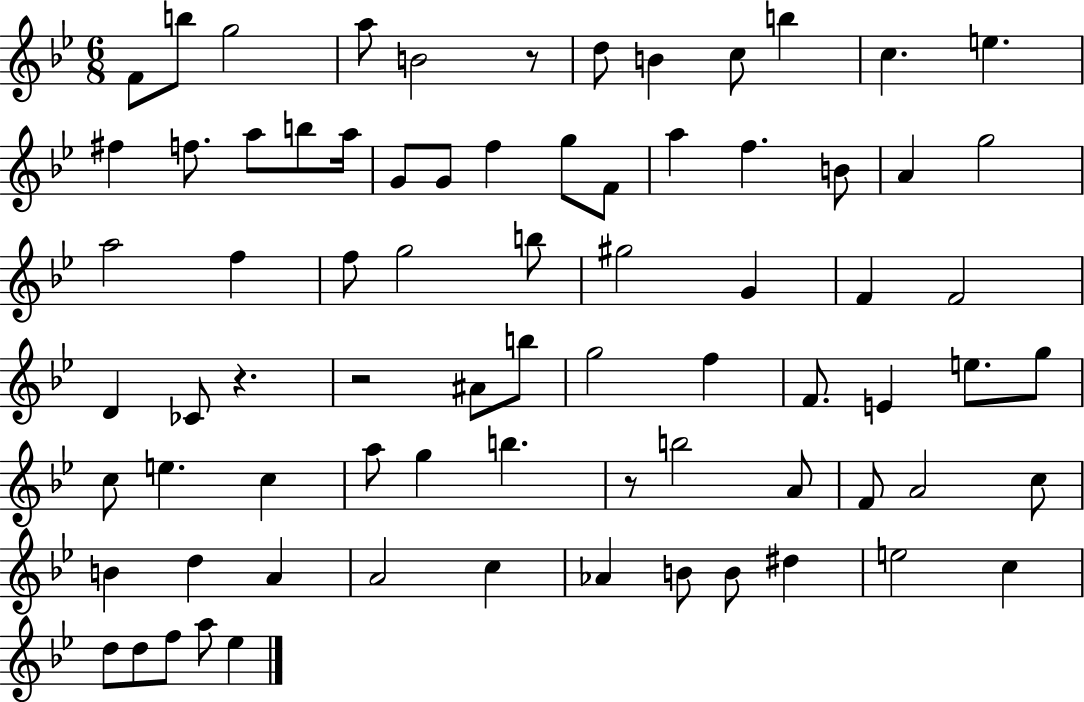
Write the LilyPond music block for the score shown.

{
  \clef treble
  \numericTimeSignature
  \time 6/8
  \key bes \major
  f'8 b''8 g''2 | a''8 b'2 r8 | d''8 b'4 c''8 b''4 | c''4. e''4. | \break fis''4 f''8. a''8 b''8 a''16 | g'8 g'8 f''4 g''8 f'8 | a''4 f''4. b'8 | a'4 g''2 | \break a''2 f''4 | f''8 g''2 b''8 | gis''2 g'4 | f'4 f'2 | \break d'4 ces'8 r4. | r2 ais'8 b''8 | g''2 f''4 | f'8. e'4 e''8. g''8 | \break c''8 e''4. c''4 | a''8 g''4 b''4. | r8 b''2 a'8 | f'8 a'2 c''8 | \break b'4 d''4 a'4 | a'2 c''4 | aes'4 b'8 b'8 dis''4 | e''2 c''4 | \break d''8 d''8 f''8 a''8 ees''4 | \bar "|."
}